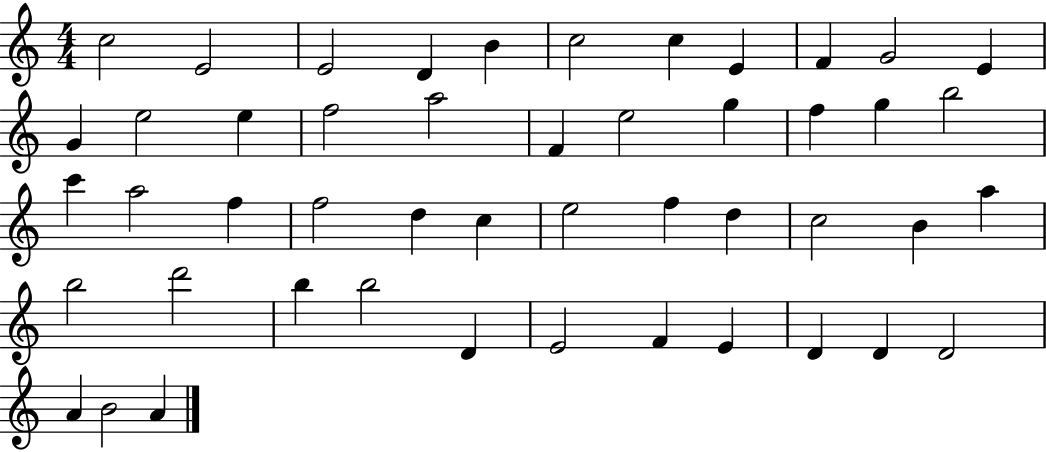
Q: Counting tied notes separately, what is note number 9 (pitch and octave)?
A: F4